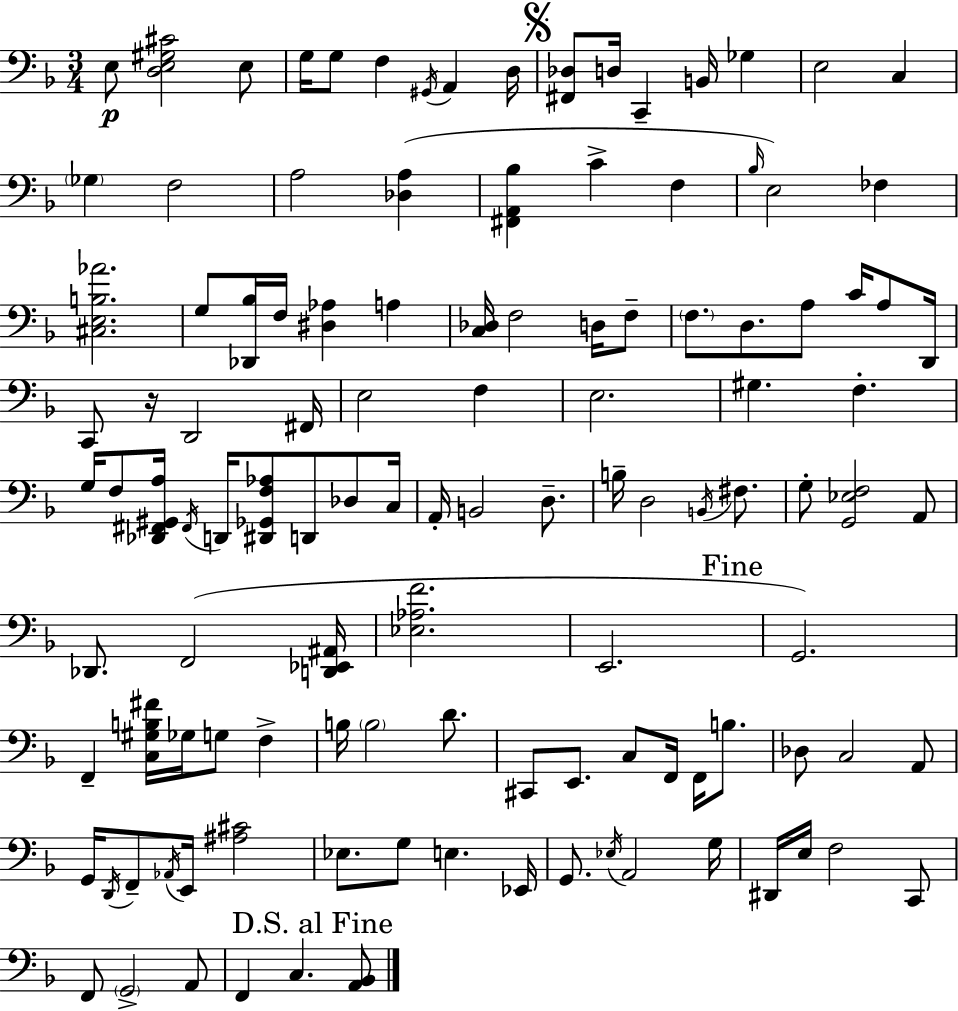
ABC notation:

X:1
T:
M:3/4
L:1/8
K:Dm clef=bass
!p!E, [D,E,^G,^C]4 E, | G,/2 G, F,2 {/^G,,/2} A,,2 D,/2 !segno!| [^F,,_D,] =D,/2 !tenuto!C,,2 =B,,/2 _G,2 | E,4 C,2 |
_G,2 F,4 | A,4 ([_D,A,]2 | [^F,,A,,B,]2 !accent!C2 =F,2 | {B,/2} E,4) _F,2 |
[^C,E,=B,_A]6 | G, [_D,,B,]/2 F,/2 [^D,_A,]2 =A,2 | [C,_D,]/2 F,4 =D,/2 !tenuto!F, | F,3/2 D,3/2 A, C/2 A, D,,/2 |
C,, z/2 D,,4 ^F,,/2 | E,4 F,2 | E,6 | ^G,3 .F,3 |
G,/2 F, [_D,,^F,,^G,,A,]/2 {/^F,,/2} =D,,/2 [^D,,_G,,=F,_A,] =D,, _D, C,/2 | .A,,/2 =B,,4 !tenuto!D,3/2 | !tenuto!=B,/2 D,4 {/=B,,/2} ^F,3/2 | .G, [G,,_E,F,]4 A,, |
_D,,3/2 (F,,4 [=D,,_E,,^A,,]/2 | [_E,_A,F]6 | E,,6 "^Fine"| G,,6) |
!tenuto!F,,2 [C,^G,=B,^F]/2 _G,/2 =G, !accent!=F,2 | =B,/2 =B,4 D3/2 | ^C,, E,,3/2 =C, F,,/2 F,,/2 =B,3/2 | _D, C,4 A,, |
G,,/2 {/D,,/2} !tenuto!F,, {/_A,,/2} E,,/2 [^A,^C]4 | _E,3/2 G, =E,3 _E,,/2 | G,,3/2 {/_E,/2} A,,4 G,/2 | ^D,,/2 E,/2 F,4 C,, |
F,, !accent!G,,4 A,, | F,,2 C,3 [A,,B,,] "^D.S. al Fine"|]